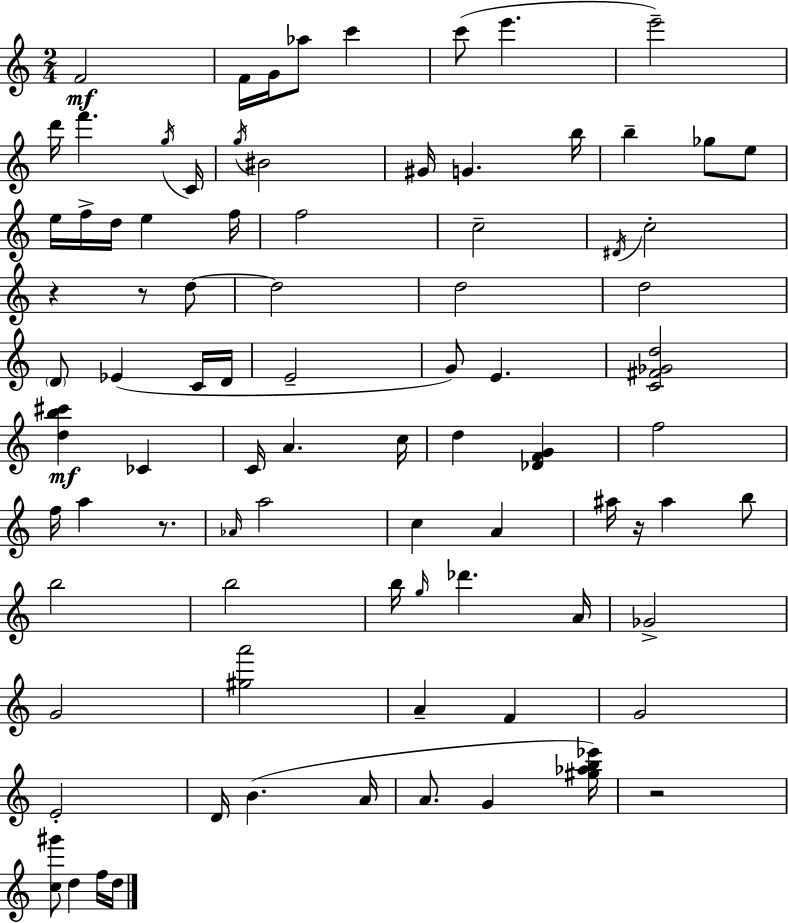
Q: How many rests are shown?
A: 5